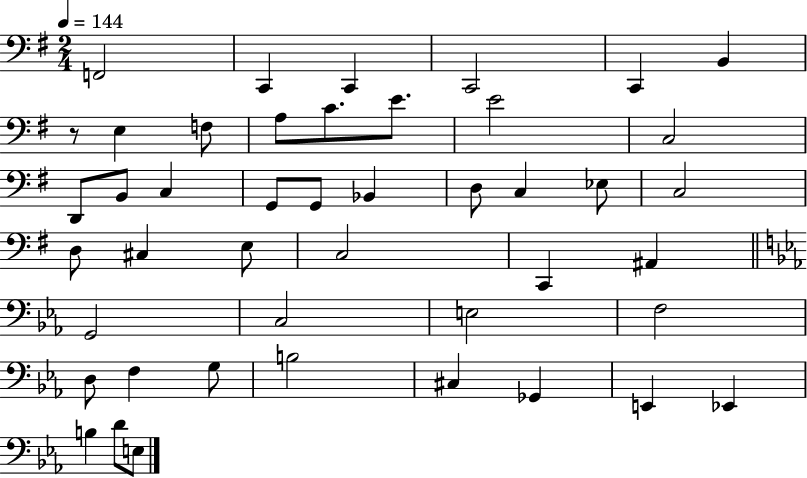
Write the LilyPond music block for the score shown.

{
  \clef bass
  \numericTimeSignature
  \time 2/4
  \key g \major
  \tempo 4 = 144
  f,2 | c,4 c,4 | c,2 | c,4 b,4 | \break r8 e4 f8 | a8 c'8. e'8. | e'2 | c2 | \break d,8 b,8 c4 | g,8 g,8 bes,4 | d8 c4 ees8 | c2 | \break d8 cis4 e8 | c2 | c,4 ais,4 | \bar "||" \break \key c \minor g,2 | c2 | e2 | f2 | \break d8 f4 g8 | b2 | cis4 ges,4 | e,4 ees,4 | \break b4 d'8 e8 | \bar "|."
}